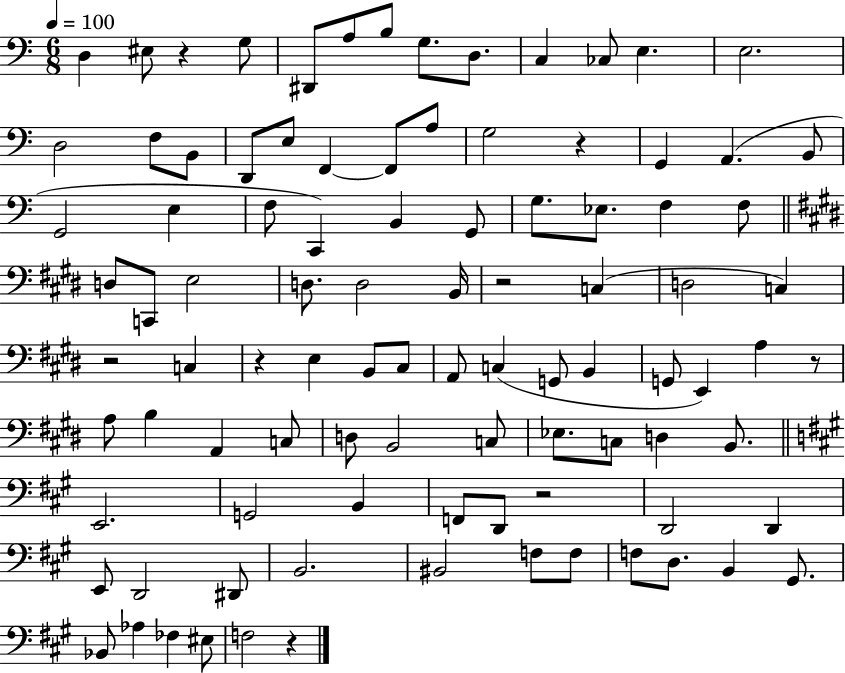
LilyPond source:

{
  \clef bass
  \numericTimeSignature
  \time 6/8
  \key c \major
  \tempo 4 = 100
  d4 eis8 r4 g8 | dis,8 a8 b8 g8. d8. | c4 ces8 e4. | e2. | \break d2 f8 b,8 | d,8 e8 f,4~ f,8 a8 | g2 r4 | g,4 a,4.( b,8 | \break g,2 e4 | f8 c,4) b,4 g,8 | g8. ees8. f4 f8 | \bar "||" \break \key e \major d8 c,8 e2 | d8. d2 b,16 | r2 c4( | d2 c4) | \break r2 c4 | r4 e4 b,8 cis8 | a,8 c4( g,8 b,4 | g,8 e,4) a4 r8 | \break a8 b4 a,4 c8 | d8 b,2 c8 | ees8. c8 d4 b,8. | \bar "||" \break \key a \major e,2. | g,2 b,4 | f,8 d,8 r2 | d,2 d,4 | \break e,8 d,2 dis,8 | b,2. | bis,2 f8 f8 | f8 d8. b,4 gis,8. | \break bes,8 aes4 fes4 eis8 | f2 r4 | \bar "|."
}